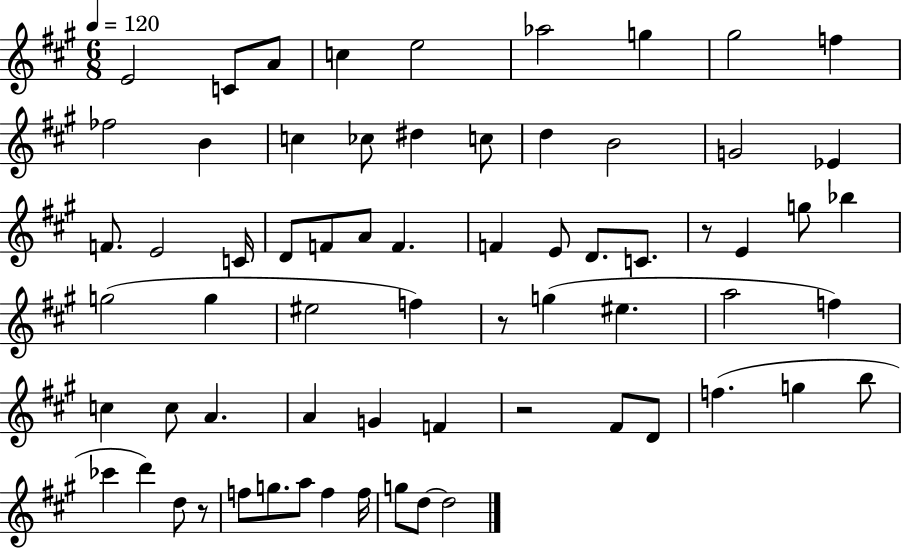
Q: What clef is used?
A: treble